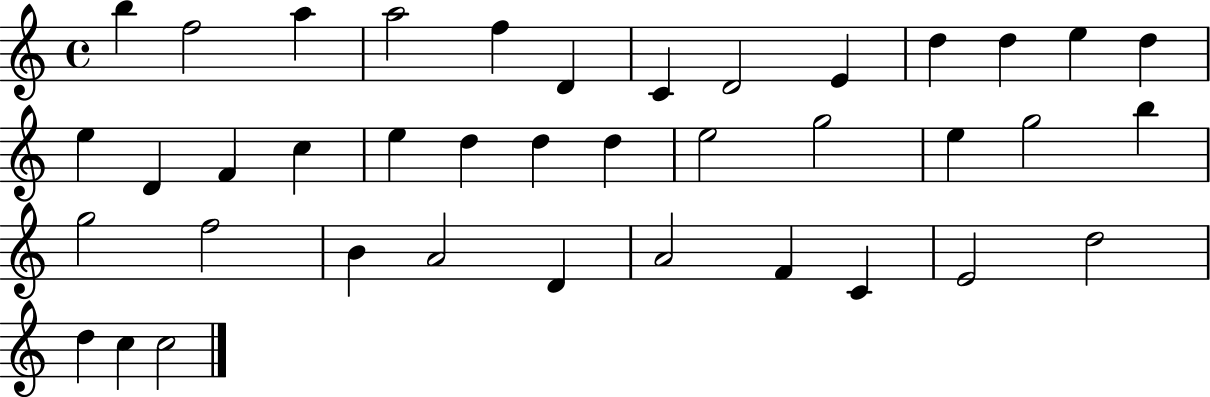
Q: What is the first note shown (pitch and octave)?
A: B5